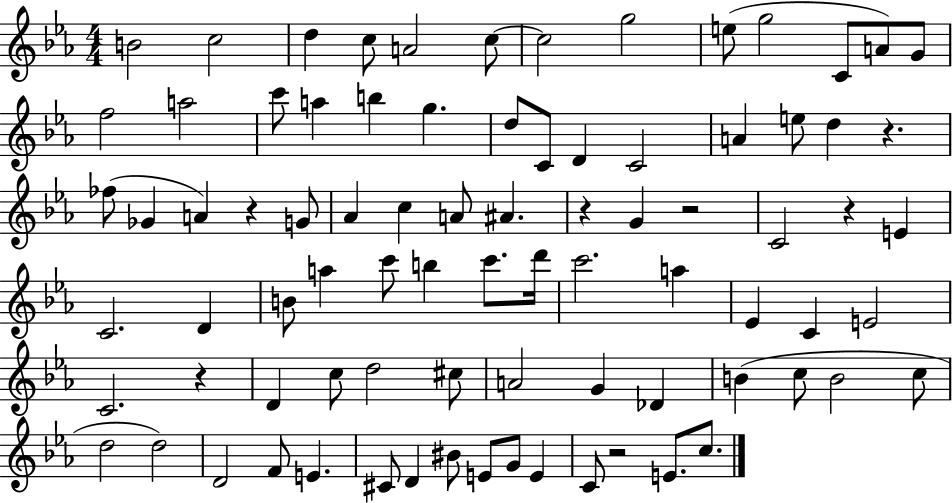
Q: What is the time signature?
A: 4/4